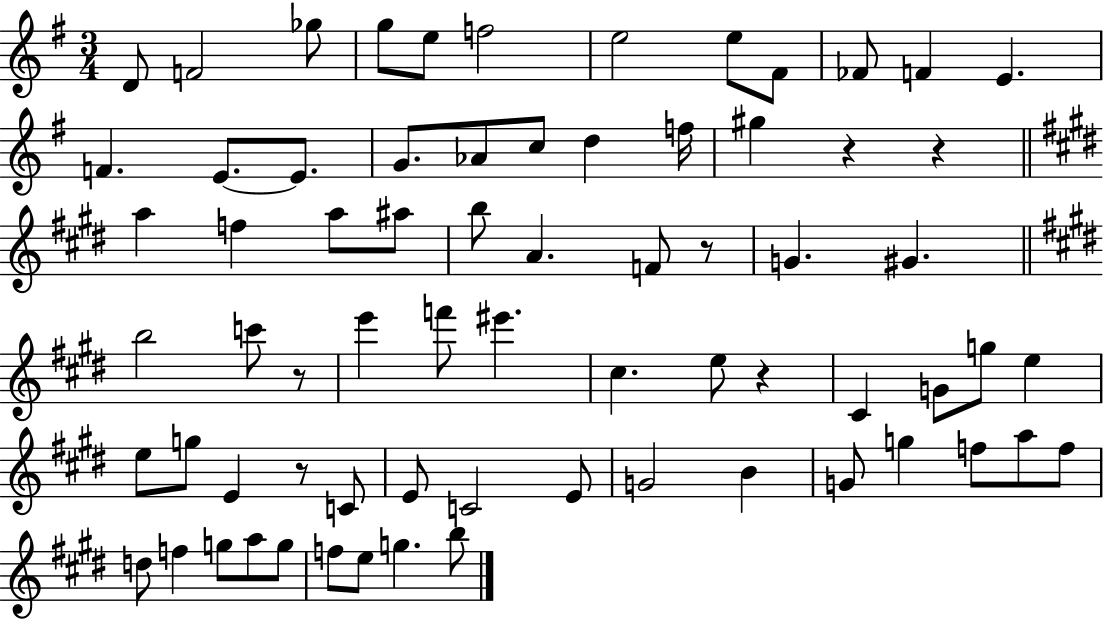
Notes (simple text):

D4/e F4/h Gb5/e G5/e E5/e F5/h E5/h E5/e F#4/e Fb4/e F4/q E4/q. F4/q. E4/e. E4/e. G4/e. Ab4/e C5/e D5/q F5/s G#5/q R/q R/q A5/q F5/q A5/e A#5/e B5/e A4/q. F4/e R/e G4/q. G#4/q. B5/h C6/e R/e E6/q F6/e E#6/q. C#5/q. E5/e R/q C#4/q G4/e G5/e E5/q E5/e G5/e E4/q R/e C4/e E4/e C4/h E4/e G4/h B4/q G4/e G5/q F5/e A5/e F5/e D5/e F5/q G5/e A5/e G5/e F5/e E5/e G5/q. B5/e